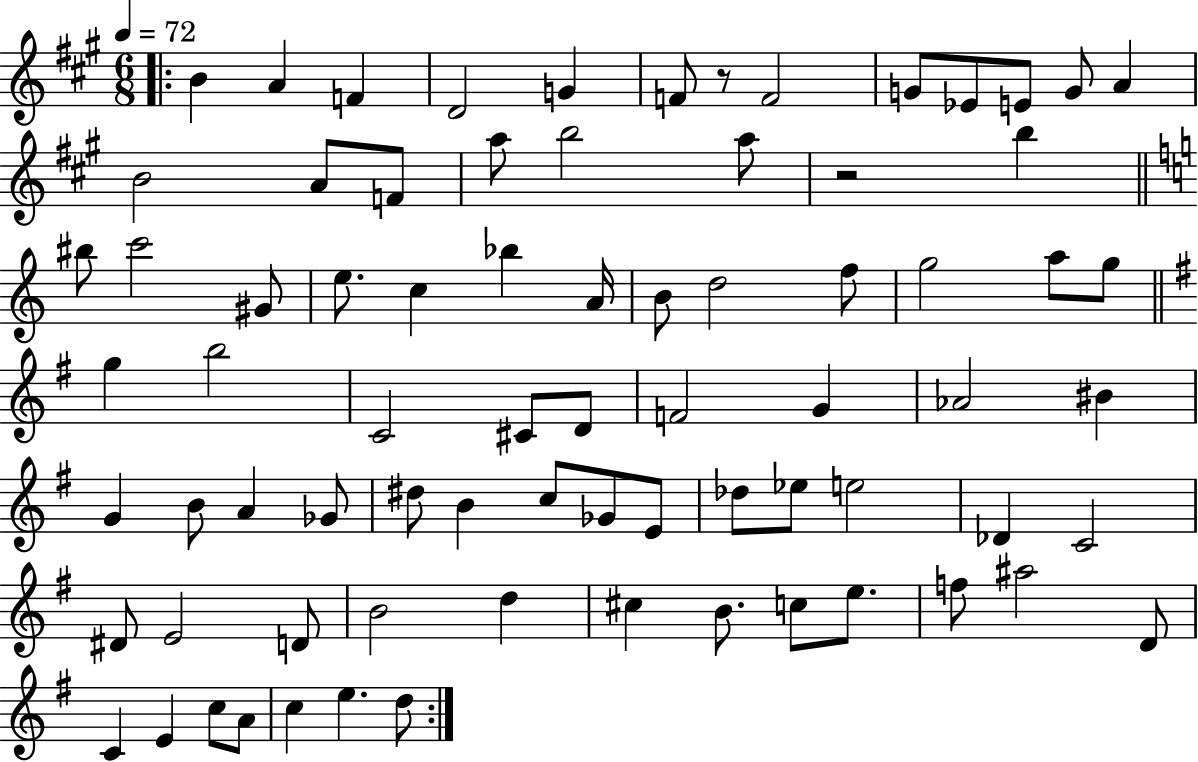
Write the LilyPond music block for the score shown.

{
  \clef treble
  \numericTimeSignature
  \time 6/8
  \key a \major
  \tempo 4 = 72
  \repeat volta 2 { \bar ".|:" b'4 a'4 f'4 | d'2 g'4 | f'8 r8 f'2 | g'8 ees'8 e'8 g'8 a'4 | \break b'2 a'8 f'8 | a''8 b''2 a''8 | r2 b''4 | \bar "||" \break \key a \minor bis''8 c'''2 gis'8 | e''8. c''4 bes''4 a'16 | b'8 d''2 f''8 | g''2 a''8 g''8 | \break \bar "||" \break \key g \major g''4 b''2 | c'2 cis'8 d'8 | f'2 g'4 | aes'2 bis'4 | \break g'4 b'8 a'4 ges'8 | dis''8 b'4 c''8 ges'8 e'8 | des''8 ees''8 e''2 | des'4 c'2 | \break dis'8 e'2 d'8 | b'2 d''4 | cis''4 b'8. c''8 e''8. | f''8 ais''2 d'8 | \break c'4 e'4 c''8 a'8 | c''4 e''4. d''8 | }
}